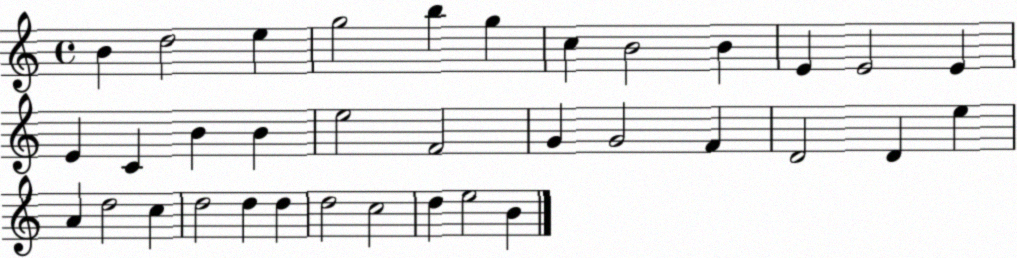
X:1
T:
M:C
L:1/8
K:C
B2 d4 e2 | g4 b2 g2 | c2 B4 B2 | E2 E4 E2 |
E2 C2 B2 B2 | e4 F4 | G2 G4 F2 | D4 D2 e2 |
A2 d4 c2 | d4 d2 d2 | d4 c4 | d2 e4 B2 |]